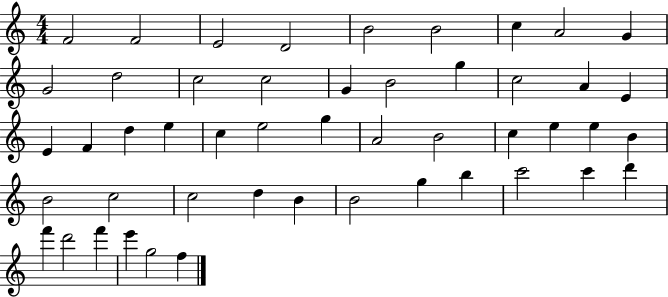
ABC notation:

X:1
T:
M:4/4
L:1/8
K:C
F4 F4 | E4 D4 | B4 B4 | c2 A4 G2 |
G4 d4 | c4 c4 | G2 B4 g2 | c4 A2 E2 |
E2 F2 d2 e2 | c2 e4 g2 | A4 B4 | c2 e2 e2 B2 |
B4 c4 | c4 d2 B2 | B4 g2 b2 | c'4 c'2 d'2 |
f'2 d'4 f'2 | e'2 g4 f2 |]